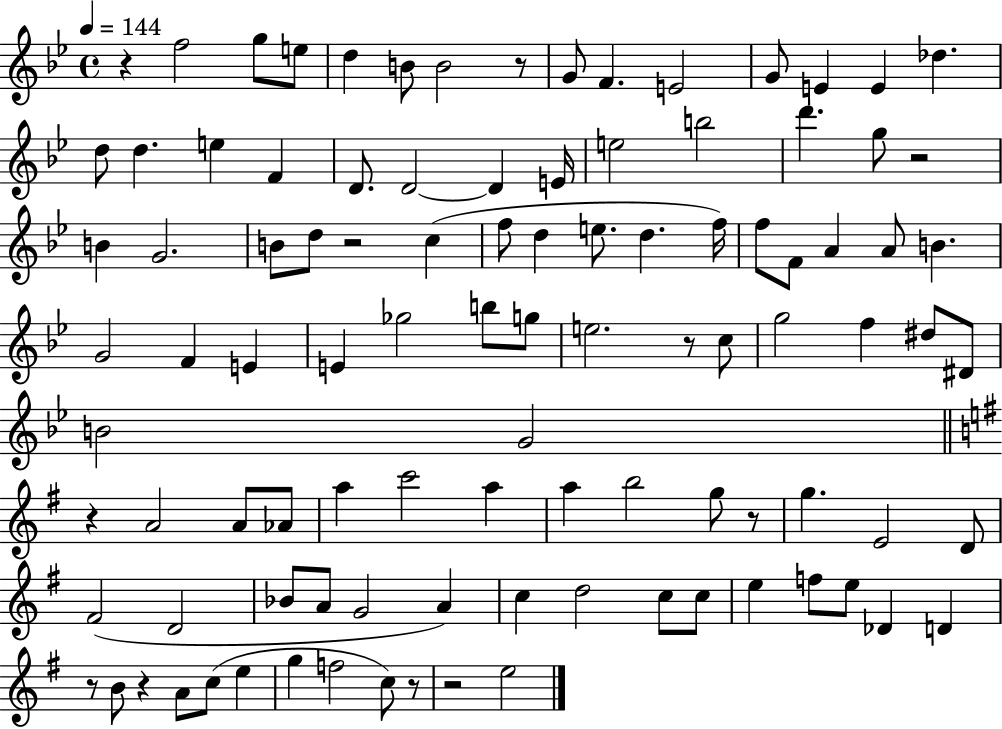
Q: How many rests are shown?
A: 11